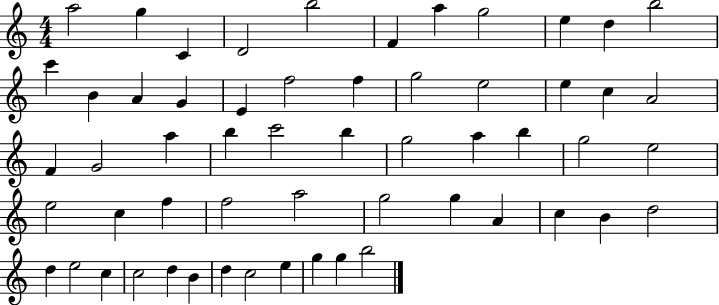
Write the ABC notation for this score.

X:1
T:
M:4/4
L:1/8
K:C
a4 g2 C2 | D4 b4 | F2 a2 g4 | e2 d2 b4 |
c'2 B2 A2 G2 | E2 f4 f2 | g4 e4 | e2 c2 A4 |
F2 G4 a2 | b2 c'4 b2 | g4 a2 b2 | g4 e4 |
e4 c2 f2 | f4 a4 | g4 g2 A2 | c2 B2 d4 |
d2 e4 c2 | c4 d2 B2 | d2 c4 e2 | g2 g2 b4 |]